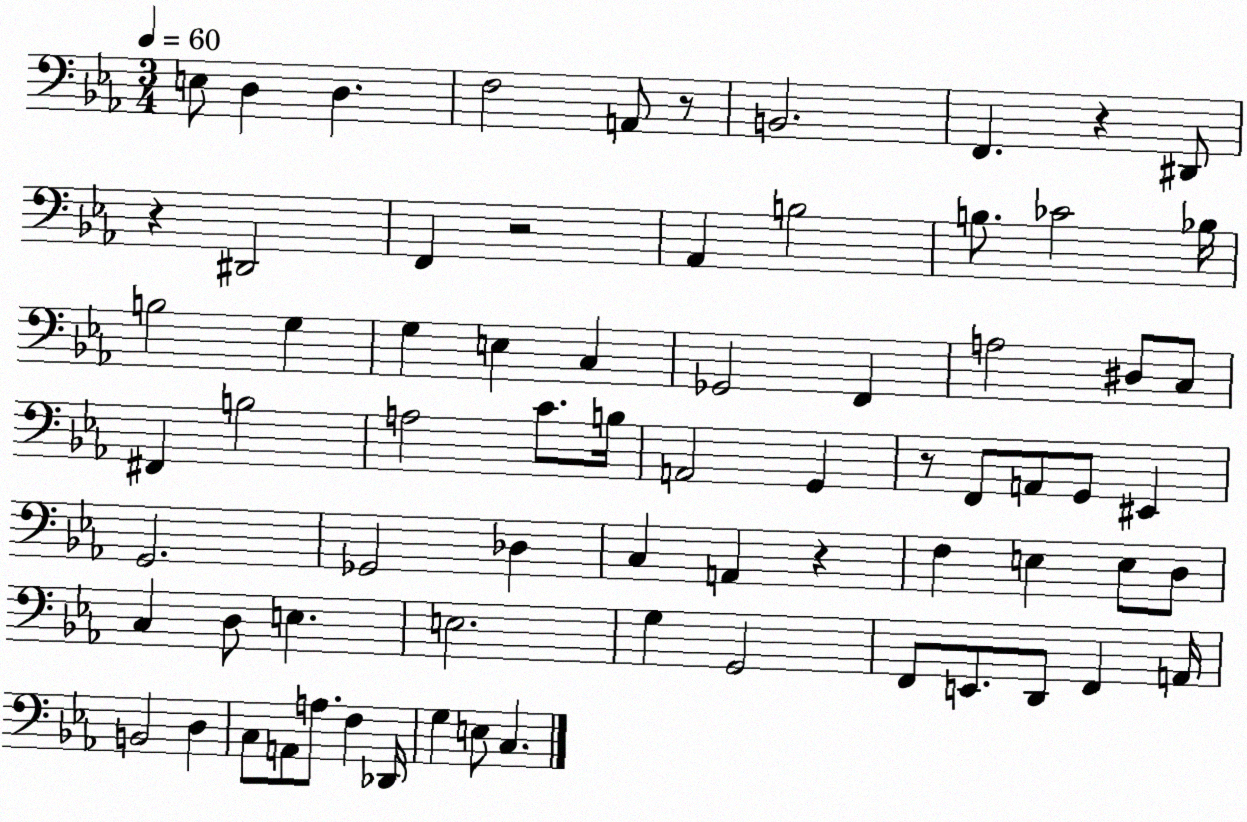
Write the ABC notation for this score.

X:1
T:
M:3/4
L:1/8
Q:1/4=60
K:Eb clef=bass
=E, D,2 D,3 | F,4 =A,, z | =B,,6 | F,,3 z2 ^D,, |
z2 ^D,,4 | F,,2 z4 | A,,2 =B,4 | =B,3/2 _C4 _B,/2 |
=B,4 G,2 | G,2 =E,2 C,2 | _G,,4 F,,2 | =A,4 ^D, C, |
^F,,2 =B,4 | =A,4 C3/2 =B,/2 | =A,,4 G,,2 | z F,, =A,, G,, ^E,,2 |
G,,6 | _G,,4 _D,2 | C,2 =A,,2 z2 | F,2 =E,2 =E, D, |
C,2 D, =E,3 | =E,6 | G,2 G,,4 | F,, =E,,3/2 D,, F,,2 =A,,/2 |
=B,,4 D,2 | C, =A,, =A,3/2 F,2 _D,,/2 | G,2 =E, C,3 |]